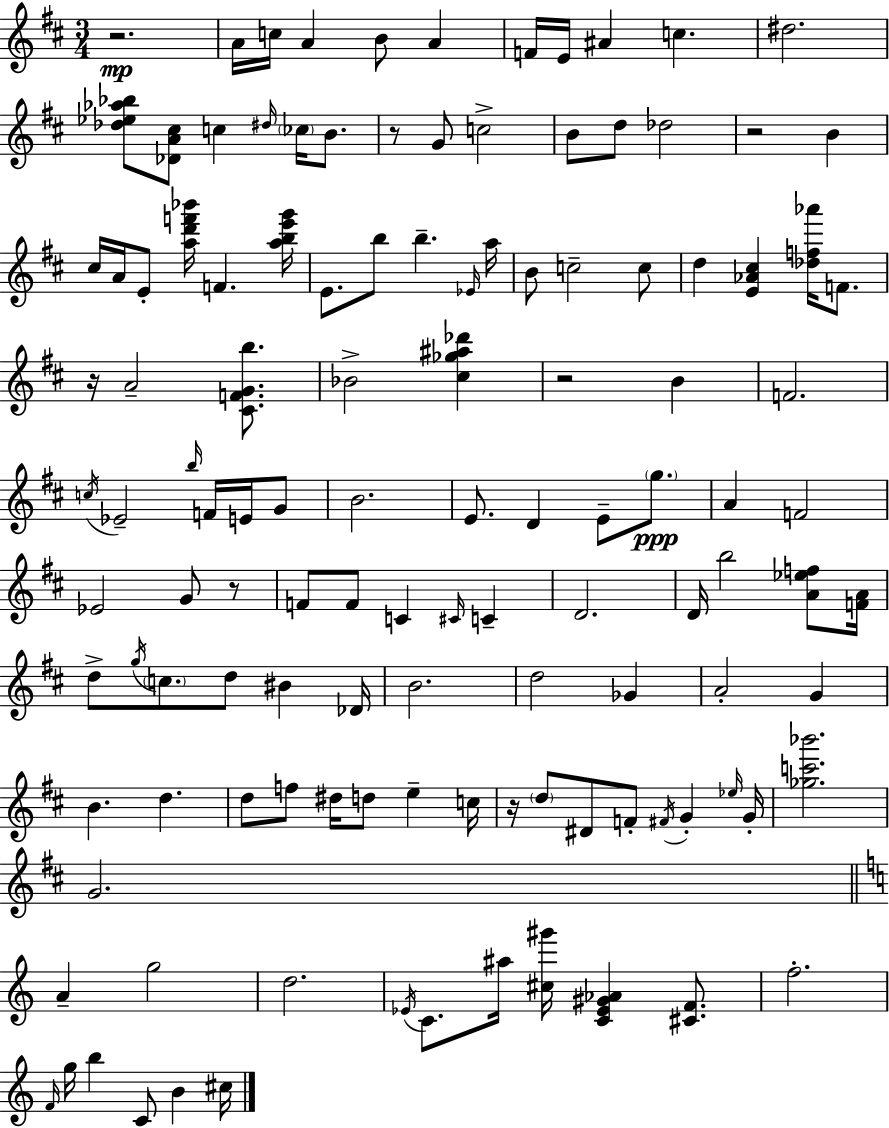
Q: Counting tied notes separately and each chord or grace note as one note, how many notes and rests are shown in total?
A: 122